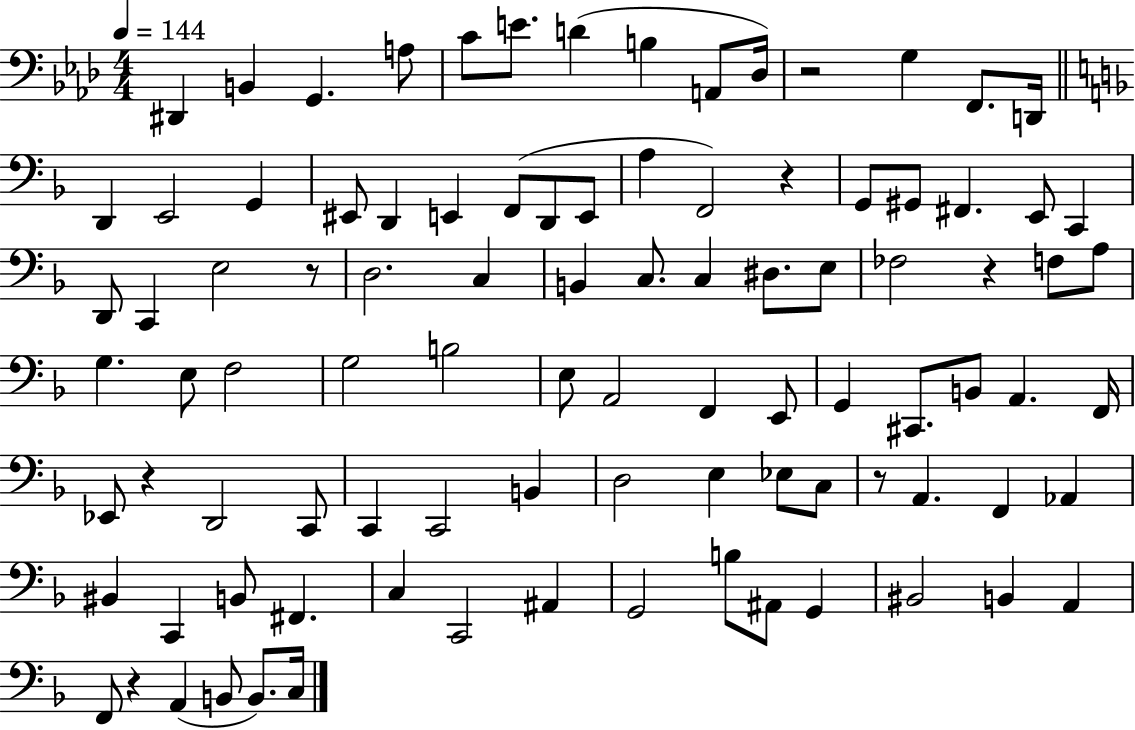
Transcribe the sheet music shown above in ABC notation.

X:1
T:
M:4/4
L:1/8
Q:1/4=144
K:Ab clef=bass
^D,,2 =B,,2 G,,3 =A, | C =E3/2 (=D2 =B,2 =A,, _D,/2) | z4 G,2 F,,3/2 =D,,/2 ||
K:Dm clef=bass
D,,2 E,,4 G,,2 | ^E,, D,,2 =E,,2 (F,, D,, =E,, | A,2 F,,4) z2 | G,, ^G,, ^F,,3 E,, C,,2 |
D,, C,,2 E,4 z | D,6 C,2 | =B,,2 C,3/2 C,2 ^D,3/2 E, | _F,4 z2 =F, A, |
G,3 E, F,4 | G,4 =B,4 | E, A,,4 F,,2 E,, | G,,2 ^C,,3/2 =B,, A,,3 F,,/2 |
_E,, z2 D,,4 C,, | C,,2 C,,4 =B,,2 | D,4 E,2 _E, C, | z A,,3 F,,2 _A,,2 |
^B,,2 C,,2 =B,, ^F,,3 | C,2 C,,4 ^A,,2 | G,,4 =B, ^A,, G,,2 | ^B,,4 =B,,2 A,,2 |
F,, z2 (A,,2 =B,, =B,,3/2) C,/2 |]